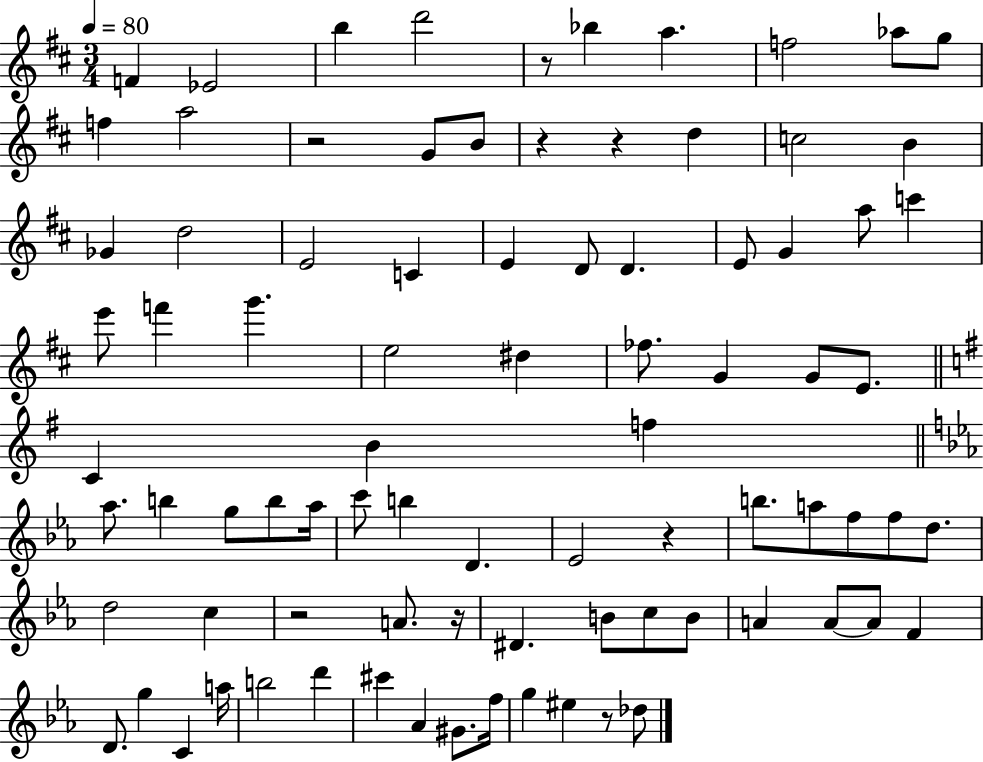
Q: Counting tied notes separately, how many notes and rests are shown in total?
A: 85